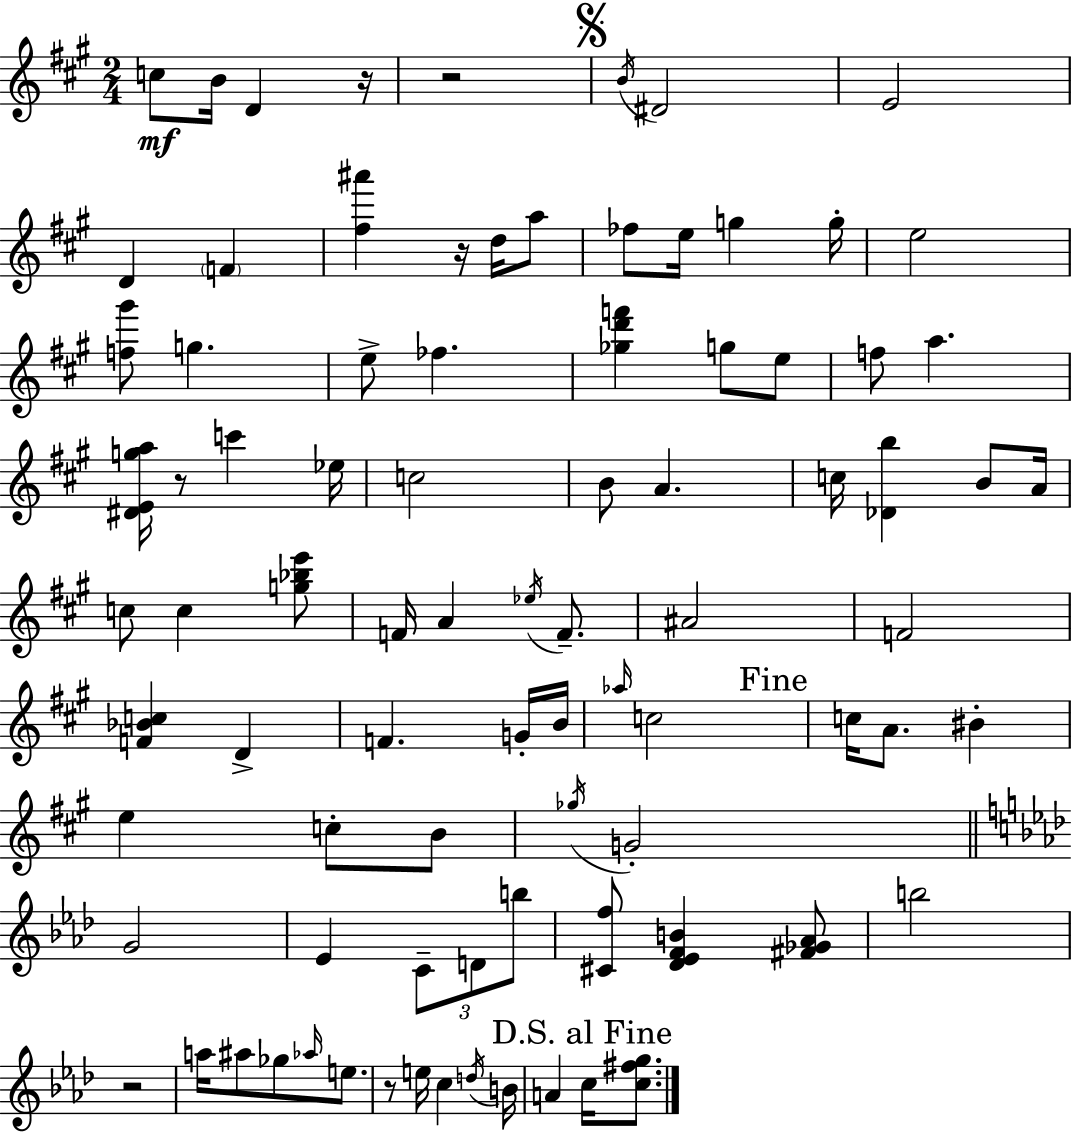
C5/e B4/s D4/q R/s R/h {B4/s} D#4/h E4/h D4/q F4/q [F#5,A#6]/q R/s D5/s A5/e Fb5/e E5/s G5/q G5/s E5/h [F5,G#6]/e G5/q. E5/e Fb5/q. [Gb5,D6,F6]/q G5/e E5/e F5/e A5/q. [D#4,E4,G5,A5]/s R/e C6/q Eb5/s C5/h B4/e A4/q. C5/s [Db4,B5]/q B4/e A4/s C5/e C5/q [G5,Bb5,E6]/e F4/s A4/q {Eb5/s} F4/e. A#4/h F4/h [F4,Bb4,C5]/q D4/q F4/q. G4/s B4/s {Ab5/s} C5/h C5/s A4/e. B#4/q E5/q C5/e B4/e {Gb5/s} G4/h G4/h Eb4/q 3(C4/e D4/e B5/e) [C#4,F5]/e [Db4,Eb4,F4,B4]/q [F#4,Gb4,Ab4]/e B5/h R/h A5/s A#5/e Gb5/e {Ab5/s} E5/e. R/e E5/s C5/q {D5/s} B4/s A4/q C5/s [C5,F#5,G5]/e.